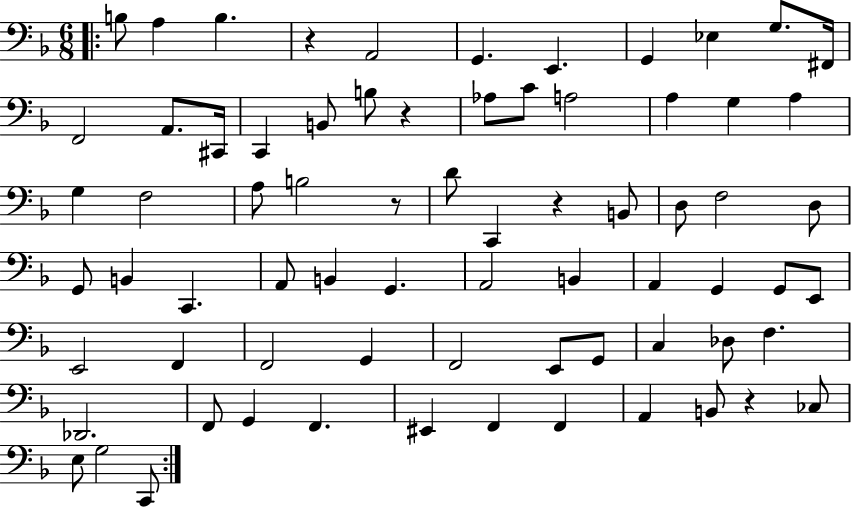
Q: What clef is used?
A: bass